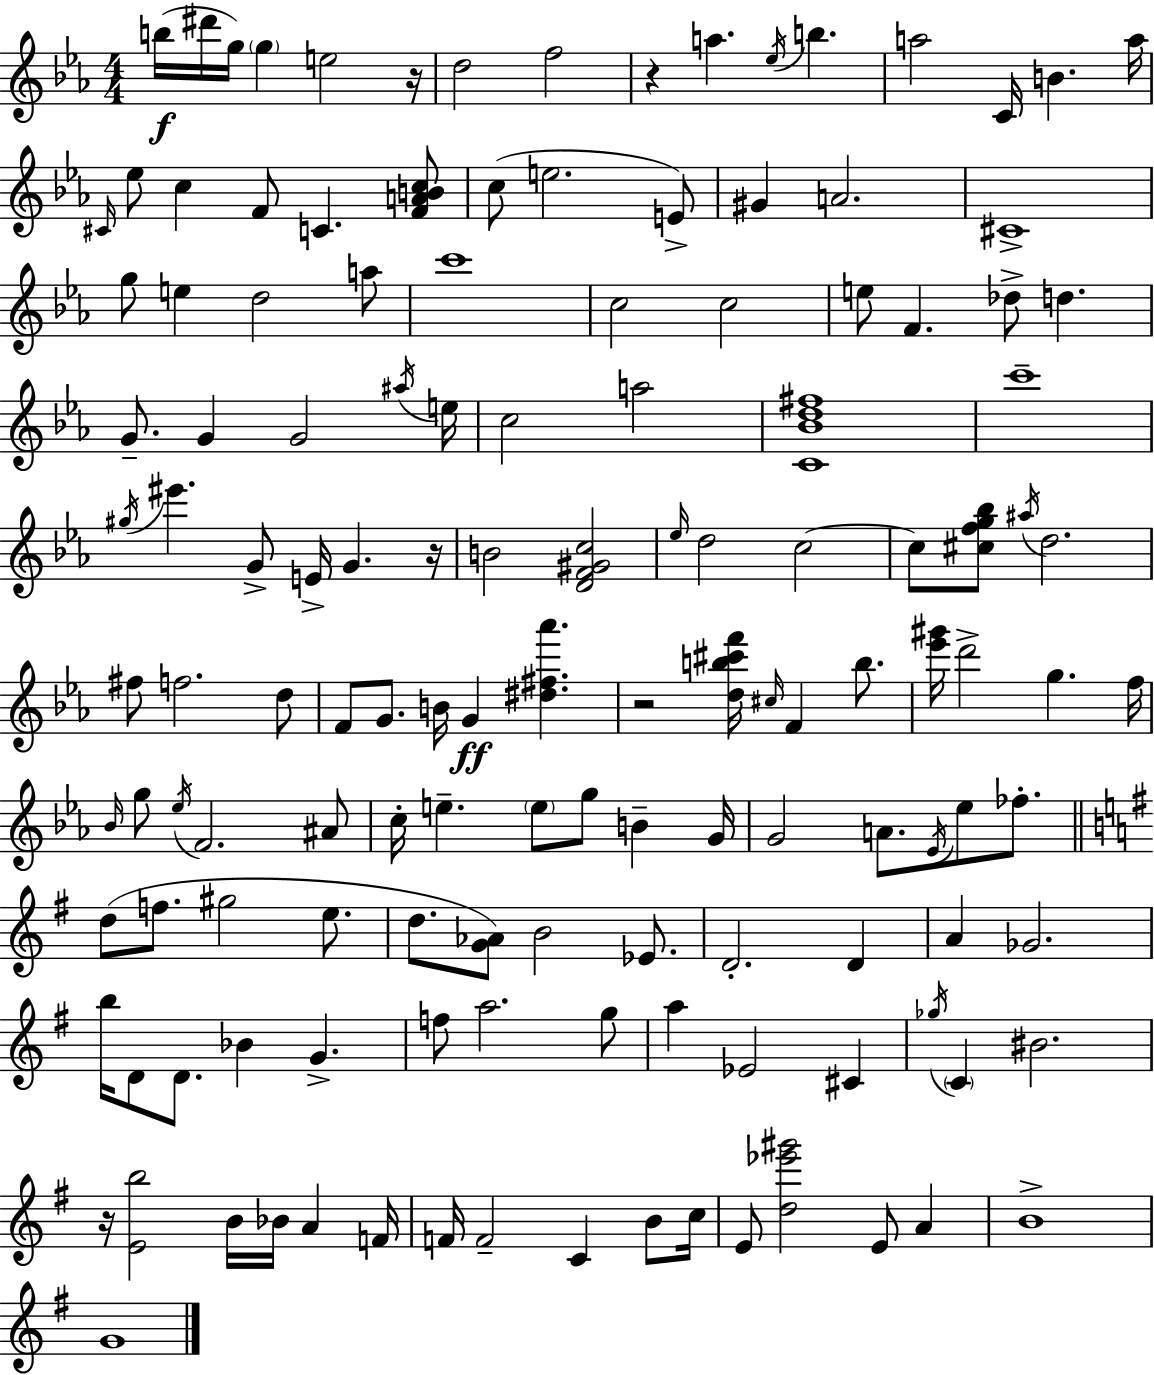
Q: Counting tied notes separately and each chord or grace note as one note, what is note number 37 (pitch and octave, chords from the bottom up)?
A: D5